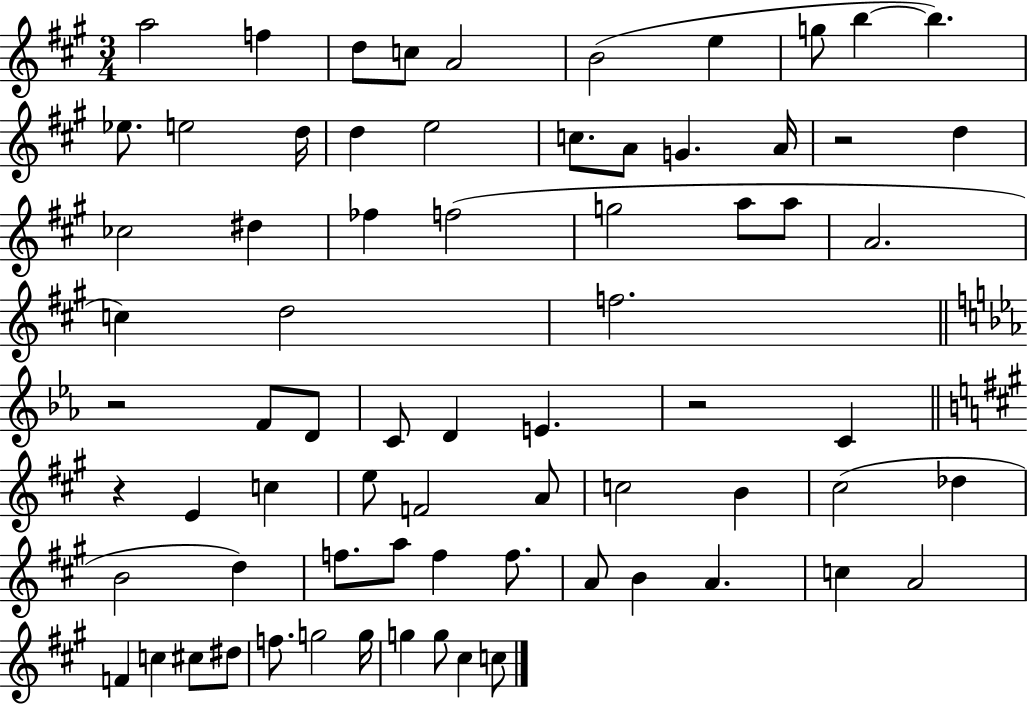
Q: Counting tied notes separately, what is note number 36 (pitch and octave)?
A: E4